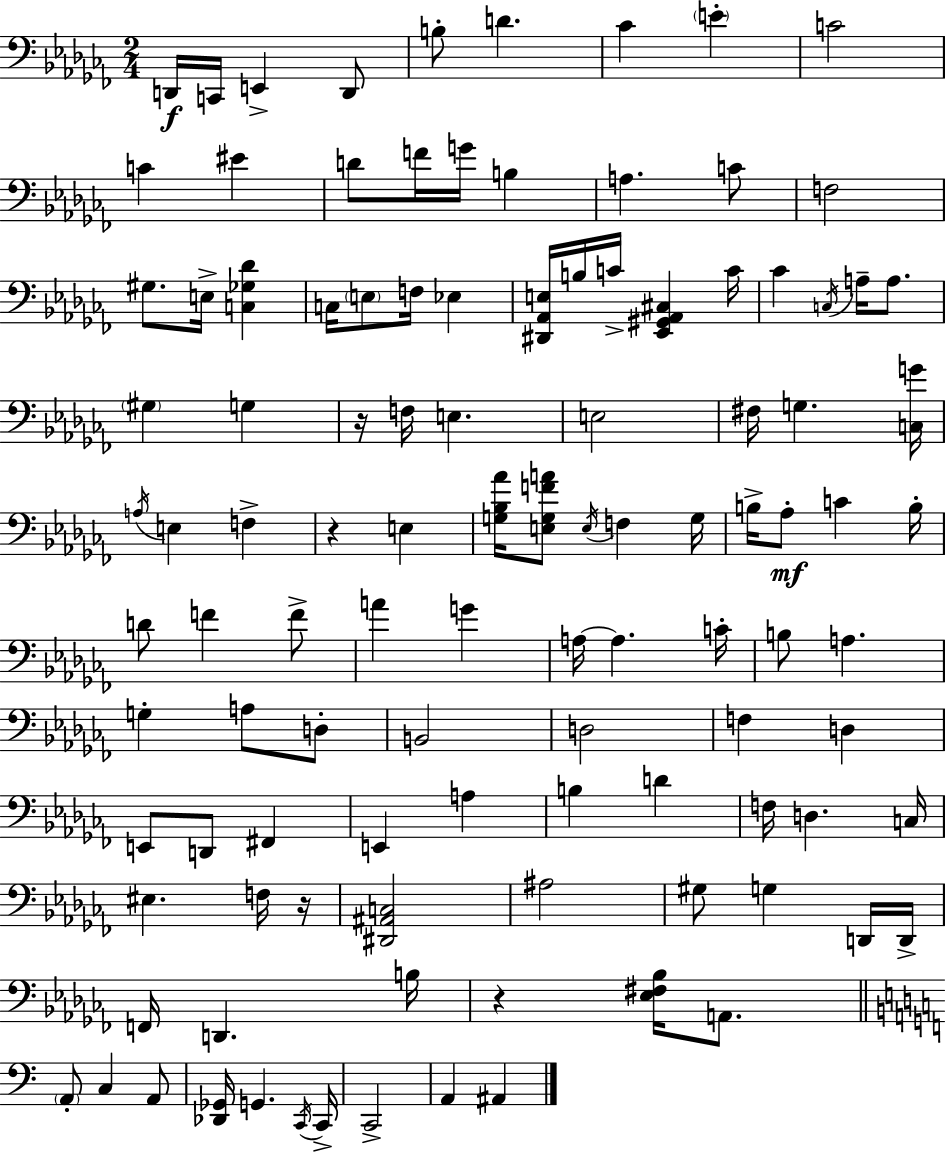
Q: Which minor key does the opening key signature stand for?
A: Ab minor